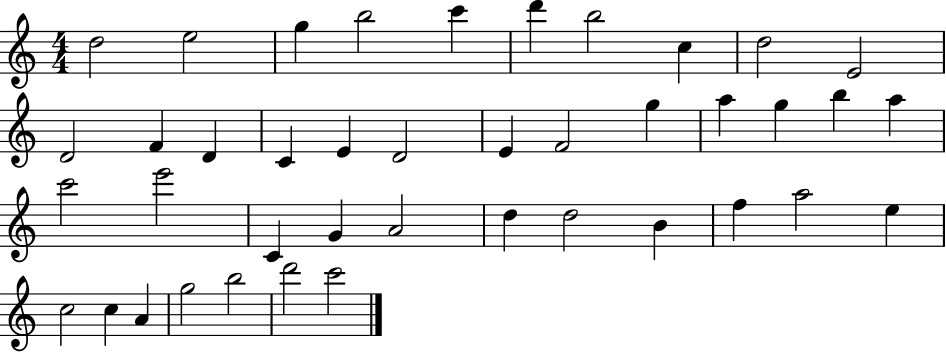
D5/h E5/h G5/q B5/h C6/q D6/q B5/h C5/q D5/h E4/h D4/h F4/q D4/q C4/q E4/q D4/h E4/q F4/h G5/q A5/q G5/q B5/q A5/q C6/h E6/h C4/q G4/q A4/h D5/q D5/h B4/q F5/q A5/h E5/q C5/h C5/q A4/q G5/h B5/h D6/h C6/h